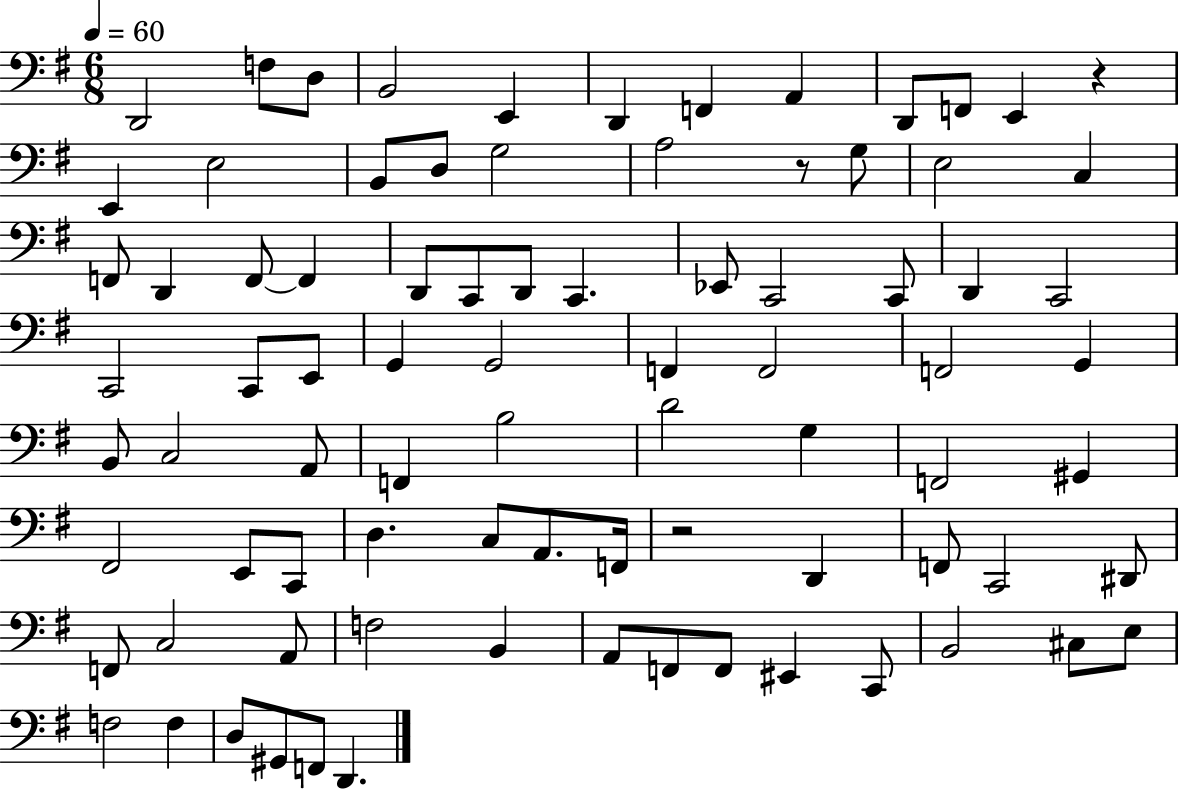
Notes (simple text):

D2/h F3/e D3/e B2/h E2/q D2/q F2/q A2/q D2/e F2/e E2/q R/q E2/q E3/h B2/e D3/e G3/h A3/h R/e G3/e E3/h C3/q F2/e D2/q F2/e F2/q D2/e C2/e D2/e C2/q. Eb2/e C2/h C2/e D2/q C2/h C2/h C2/e E2/e G2/q G2/h F2/q F2/h F2/h G2/q B2/e C3/h A2/e F2/q B3/h D4/h G3/q F2/h G#2/q F#2/h E2/e C2/e D3/q. C3/e A2/e. F2/s R/h D2/q F2/e C2/h D#2/e F2/e C3/h A2/e F3/h B2/q A2/e F2/e F2/e E#2/q C2/e B2/h C#3/e E3/e F3/h F3/q D3/e G#2/e F2/e D2/q.